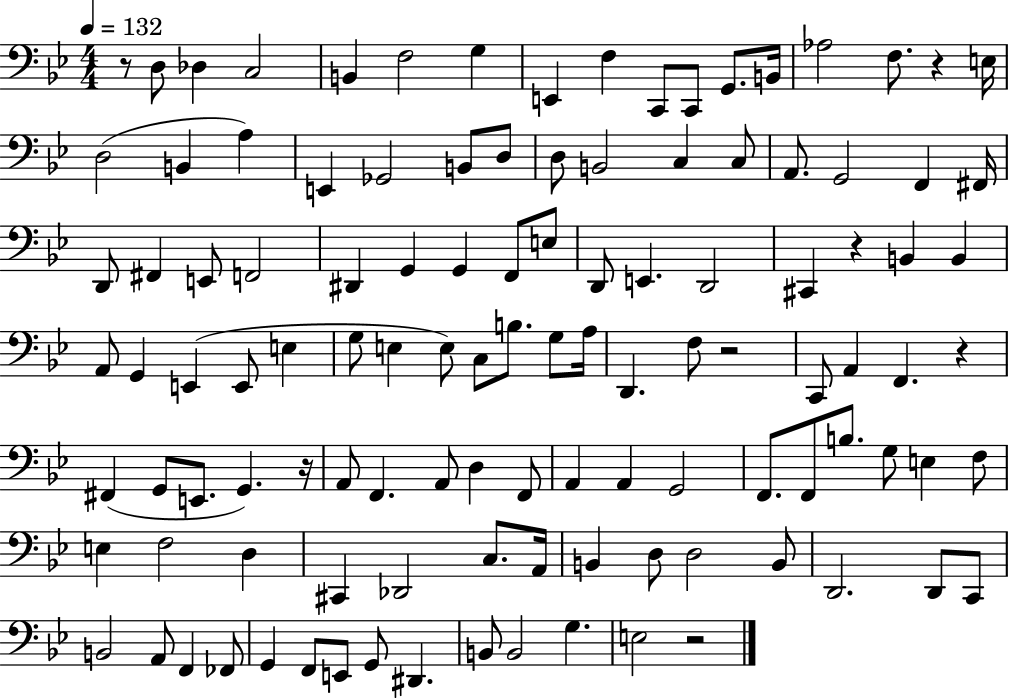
R/e D3/e Db3/q C3/h B2/q F3/h G3/q E2/q F3/q C2/e C2/e G2/e. B2/s Ab3/h F3/e. R/q E3/s D3/h B2/q A3/q E2/q Gb2/h B2/e D3/e D3/e B2/h C3/q C3/e A2/e. G2/h F2/q F#2/s D2/e F#2/q E2/e F2/h D#2/q G2/q G2/q F2/e E3/e D2/e E2/q. D2/h C#2/q R/q B2/q B2/q A2/e G2/q E2/q E2/e E3/q G3/e E3/q E3/e C3/e B3/e. G3/e A3/s D2/q. F3/e R/h C2/e A2/q F2/q. R/q F#2/q G2/e E2/e. G2/q. R/s A2/e F2/q. A2/e D3/q F2/e A2/q A2/q G2/h F2/e. F2/e B3/e. G3/e E3/q F3/e E3/q F3/h D3/q C#2/q Db2/h C3/e. A2/s B2/q D3/e D3/h B2/e D2/h. D2/e C2/e B2/h A2/e F2/q Fb2/e G2/q F2/e E2/e G2/e D#2/q. B2/e B2/h G3/q. E3/h R/h